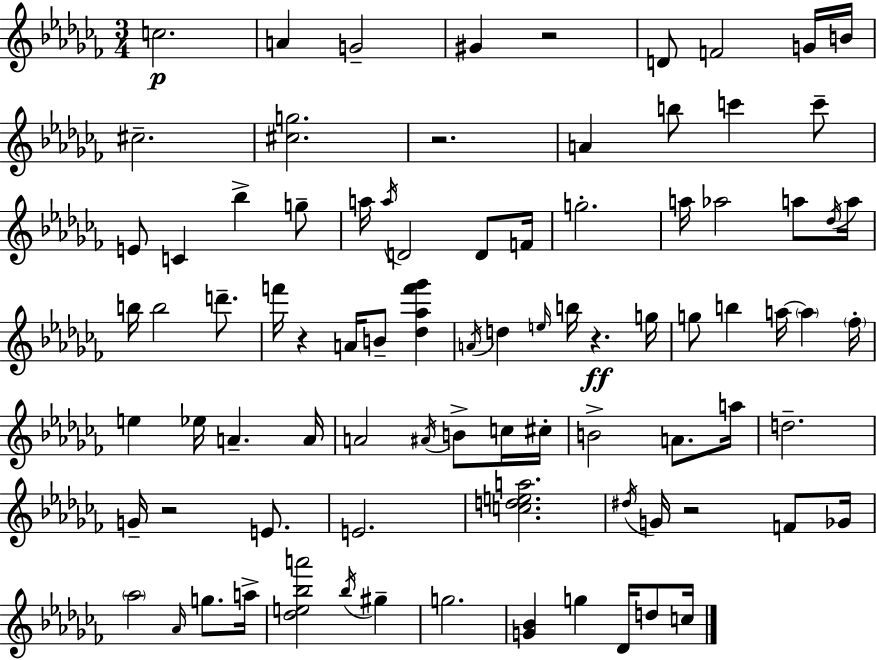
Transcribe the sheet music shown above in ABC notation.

X:1
T:
M:3/4
L:1/8
K:Abm
!p!=c6 | =A2 !tenuto!=G4 | ^G2 z4 | =D =F4 =G/2 =B/2 |
!tenuto!^c6 | [^c=g]6 | z6 | =A2 =b =c'2 !tenuto!=c' |
=E =C2 !accent!b2 !tenuto!=g | =a/2 {/=a/2} =D4 =D =F/2 | .=g6 | =a/2 _a4 =a {/d/2} =a/2 |
=b/2 =b4 !tenuto!=d'3/2 | =f'/2 z2 =A/2 !tenuto!=B [d_a=f'g']2 | {/=A/2} =d2 {=e/2} =b/2 !ff!z3 =g/2 | =g =b2 =a/2- =a2 .f/2 |
=e2 _e/2 !tenuto!=A3 =A/2 | =A4 {/^A/2} !accent!=B =c/2 .^c/2 | !accent!=B4 =A3/2 =a/2 | !tenuto!=d6 |
!tenuto!=G/2 z4 =E3/2 | =E6 | [=c=d=e=a]6 | {/^d/2} =G/2 z4 =F _G/2 |
a4 {A/2} =g3/2 !accent!=a/2 | [d=eb=a']4 {/b/2} !tenuto!^g2 | =g6 | [=GB]2 =g2 D/2 =d =c/2 |]